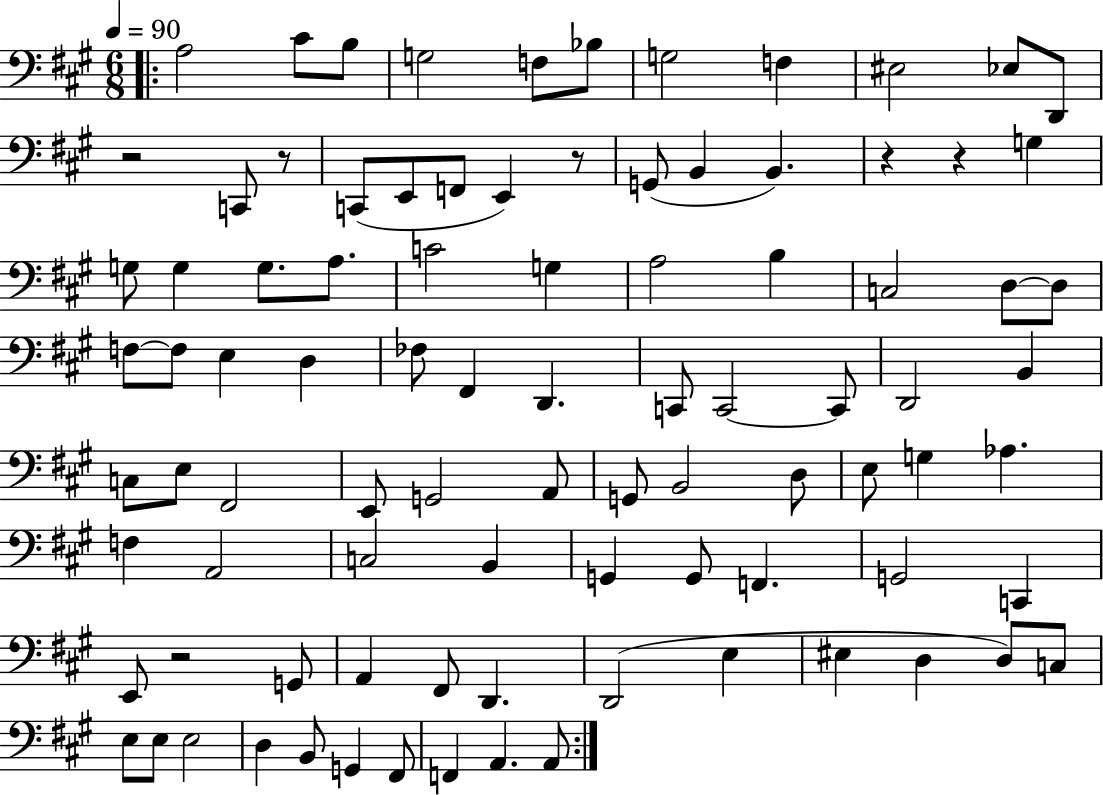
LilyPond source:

{
  \clef bass
  \numericTimeSignature
  \time 6/8
  \key a \major
  \tempo 4 = 90
  \repeat volta 2 { \bar ".|:" a2 cis'8 b8 | g2 f8 bes8 | g2 f4 | eis2 ees8 d,8 | \break r2 c,8 r8 | c,8( e,8 f,8 e,4) r8 | g,8( b,4 b,4.) | r4 r4 g4 | \break g8 g4 g8. a8. | c'2 g4 | a2 b4 | c2 d8~ d8 | \break f8~ f8 e4 d4 | fes8 fis,4 d,4. | c,8 c,2~ c,8 | d,2 b,4 | \break c8 e8 fis,2 | e,8 g,2 a,8 | g,8 b,2 d8 | e8 g4 aes4. | \break f4 a,2 | c2 b,4 | g,4 g,8 f,4. | g,2 c,4 | \break e,8 r2 g,8 | a,4 fis,8 d,4. | d,2( e4 | eis4 d4 d8) c8 | \break e8 e8 e2 | d4 b,8 g,4 fis,8 | f,4 a,4. a,8 | }
}